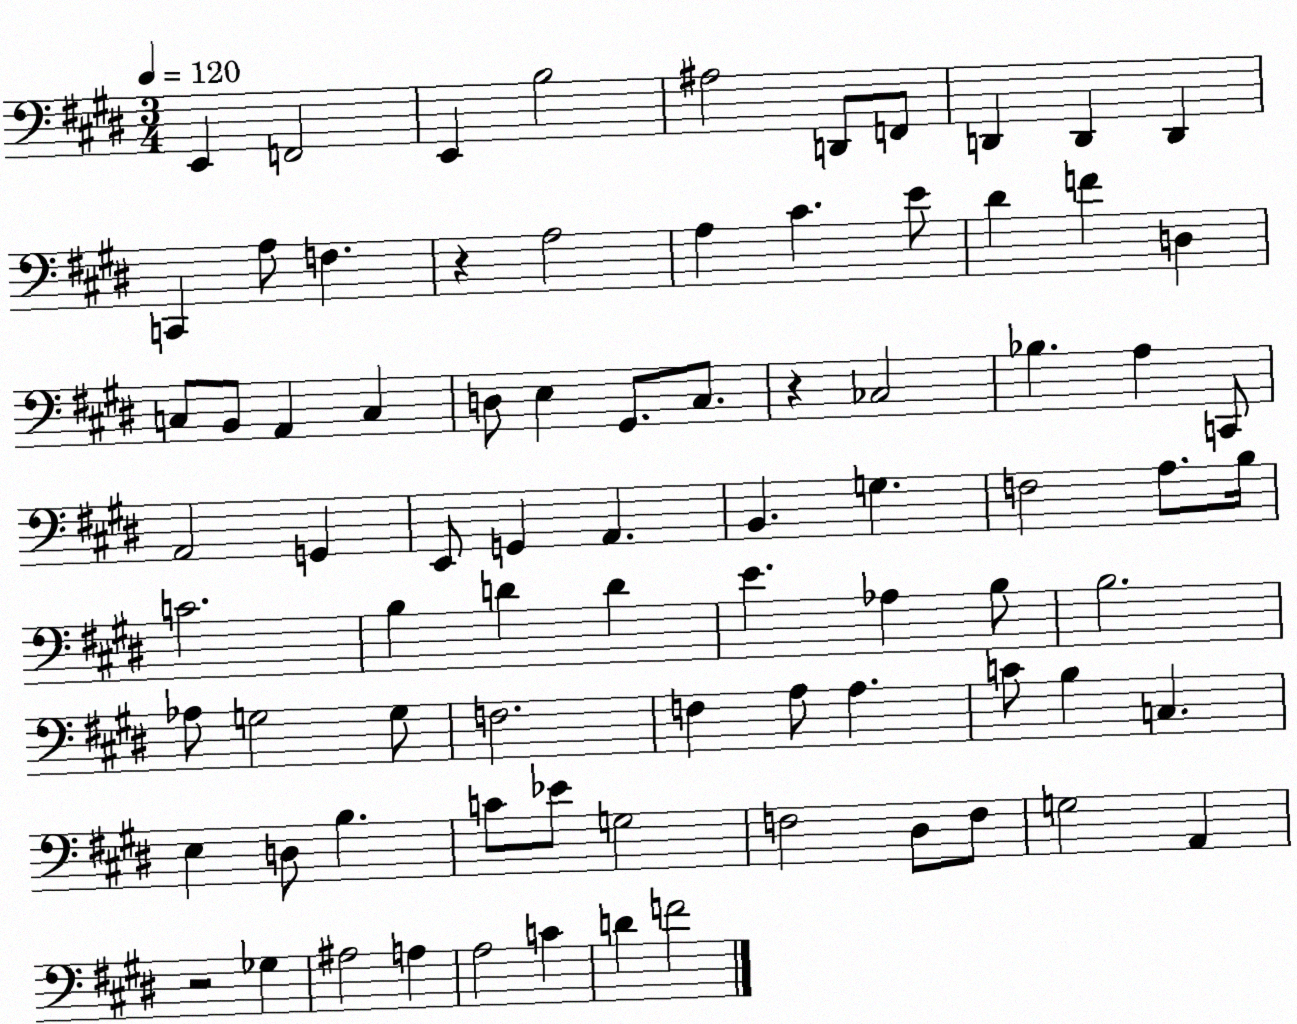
X:1
T:
M:3/4
L:1/8
Q:1/4=120
K:E clef=bass
E,,2 =F,,4 | E,,2 B,4 | ^A,4 =D,, =F,, | =D,,2 =D,,2 =D,,2 |
=C,,2 A, =F,3 | z2 A,4 | A,2 C3 E | D2 =F2 =D,2 |
=C, B,, A,,2 =C,2 | =D, E,2 G,,3/2 C,3/2 | z2 _C,4 | _B,3 A,2 =C,, |
A,,4 =G,,2 | E,, =G,,2 A,,3 | B,,3 =G,3 | =F,4 A,3/2 B,/2 |
=C6 | B,2 =D2 =D2 | E3 _A,2 B, | B,6 |
_A, =G,4 =G, | =F,6 | =F,2 A, A,3 | =C B,2 =C,3 |
E,2 =D, B,3 | =C _E =G,4 | =F,4 D, =F, | =G,4 A,,2 |
z4 _G,2 | ^A,4 =A,2 | A,4 =C2 | =D2 =F4 |]